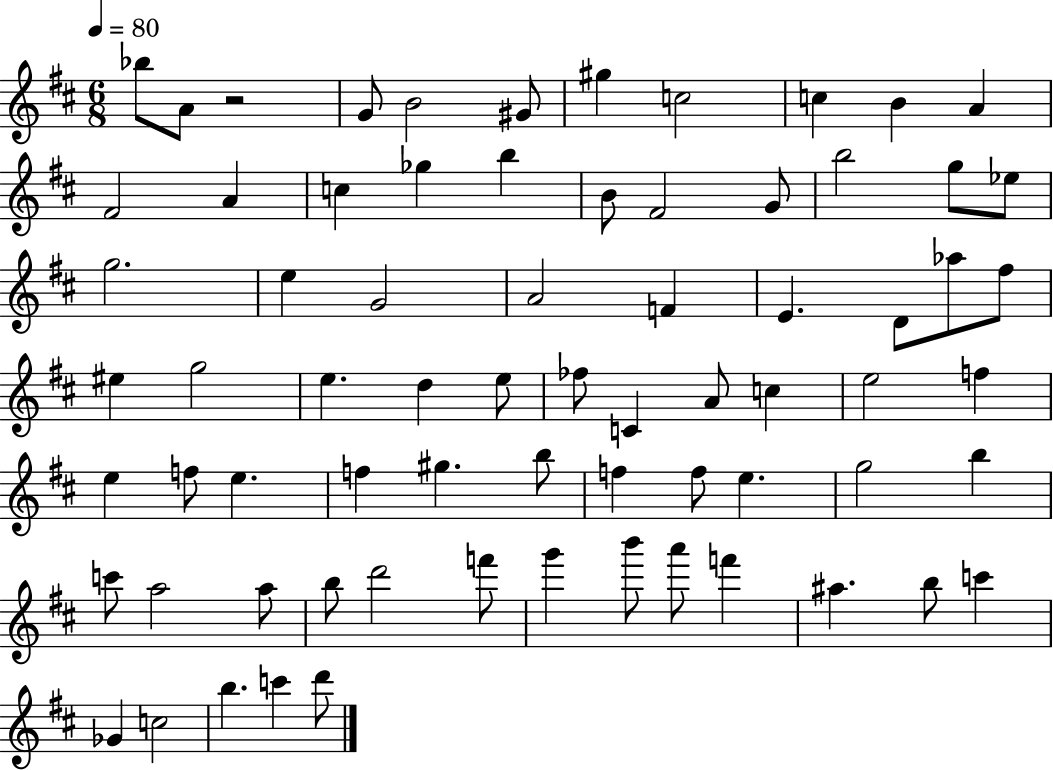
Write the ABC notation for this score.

X:1
T:
M:6/8
L:1/8
Q:1/4=80
K:D
_b A z4 | G B4 ^G | ^g2 =c4 | =c2 B2 A2 |
F4 A2 | =c2 _g2 b2 | B F4 G | b4 g _e |
g6 | e2 G4 | A4 =F2 | E3 D _a f |
^e2 g4 | e3 d2 e | _f =C2 A =c2 | e4 =f2 |
e2 =f e3 | =f2 ^g3 b | =f2 =f e3 | g4 b2 |
=c' a4 a | b d'4 =f' | g'2 b' a' =f'2 | ^a3 b =c'2 |
_G2 =c4 | b3 =c'2 d' |]